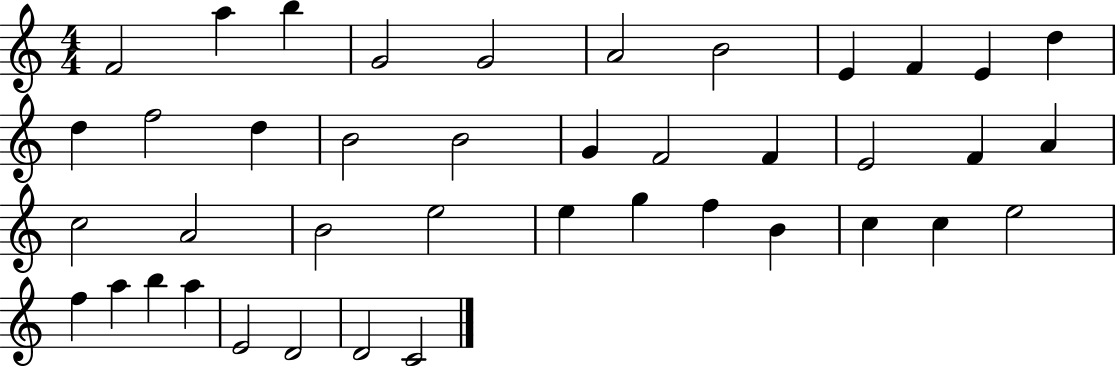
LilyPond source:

{
  \clef treble
  \numericTimeSignature
  \time 4/4
  \key c \major
  f'2 a''4 b''4 | g'2 g'2 | a'2 b'2 | e'4 f'4 e'4 d''4 | \break d''4 f''2 d''4 | b'2 b'2 | g'4 f'2 f'4 | e'2 f'4 a'4 | \break c''2 a'2 | b'2 e''2 | e''4 g''4 f''4 b'4 | c''4 c''4 e''2 | \break f''4 a''4 b''4 a''4 | e'2 d'2 | d'2 c'2 | \bar "|."
}